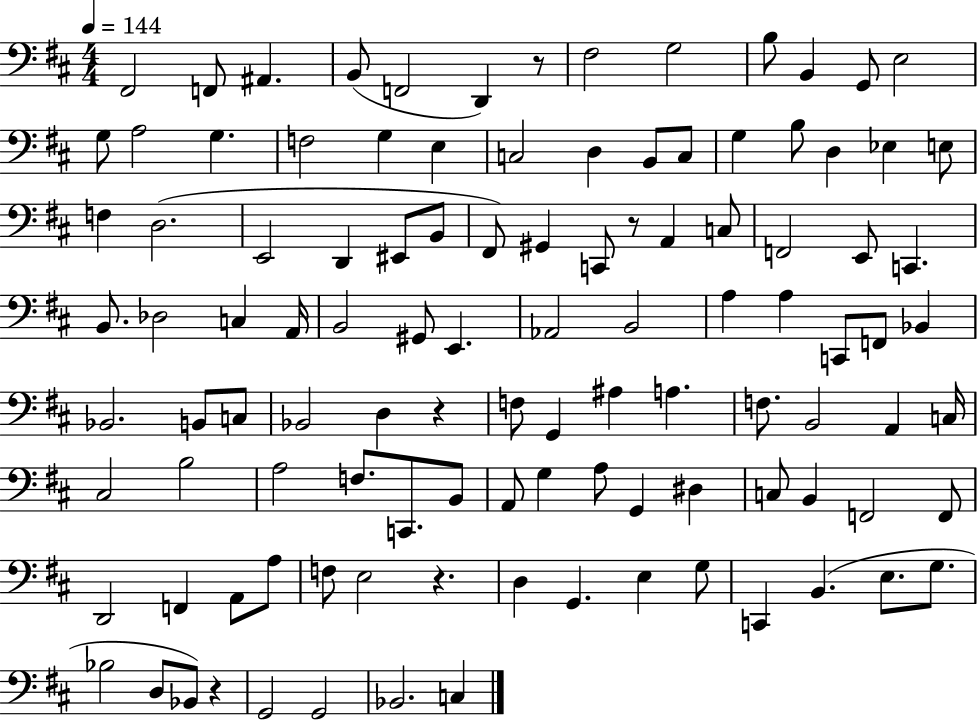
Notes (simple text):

F#2/h F2/e A#2/q. B2/e F2/h D2/q R/e F#3/h G3/h B3/e B2/q G2/e E3/h G3/e A3/h G3/q. F3/h G3/q E3/q C3/h D3/q B2/e C3/e G3/q B3/e D3/q Eb3/q E3/e F3/q D3/h. E2/h D2/q E#2/e B2/e F#2/e G#2/q C2/e R/e A2/q C3/e F2/h E2/e C2/q. B2/e. Db3/h C3/q A2/s B2/h G#2/e E2/q. Ab2/h B2/h A3/q A3/q C2/e F2/e Bb2/q Bb2/h. B2/e C3/e Bb2/h D3/q R/q F3/e G2/q A#3/q A3/q. F3/e. B2/h A2/q C3/s C#3/h B3/h A3/h F3/e. C2/e. B2/e A2/e G3/q A3/e G2/q D#3/q C3/e B2/q F2/h F2/e D2/h F2/q A2/e A3/e F3/e E3/h R/q. D3/q G2/q. E3/q G3/e C2/q B2/q. E3/e. G3/e. Bb3/h D3/e Bb2/e R/q G2/h G2/h Bb2/h. C3/q